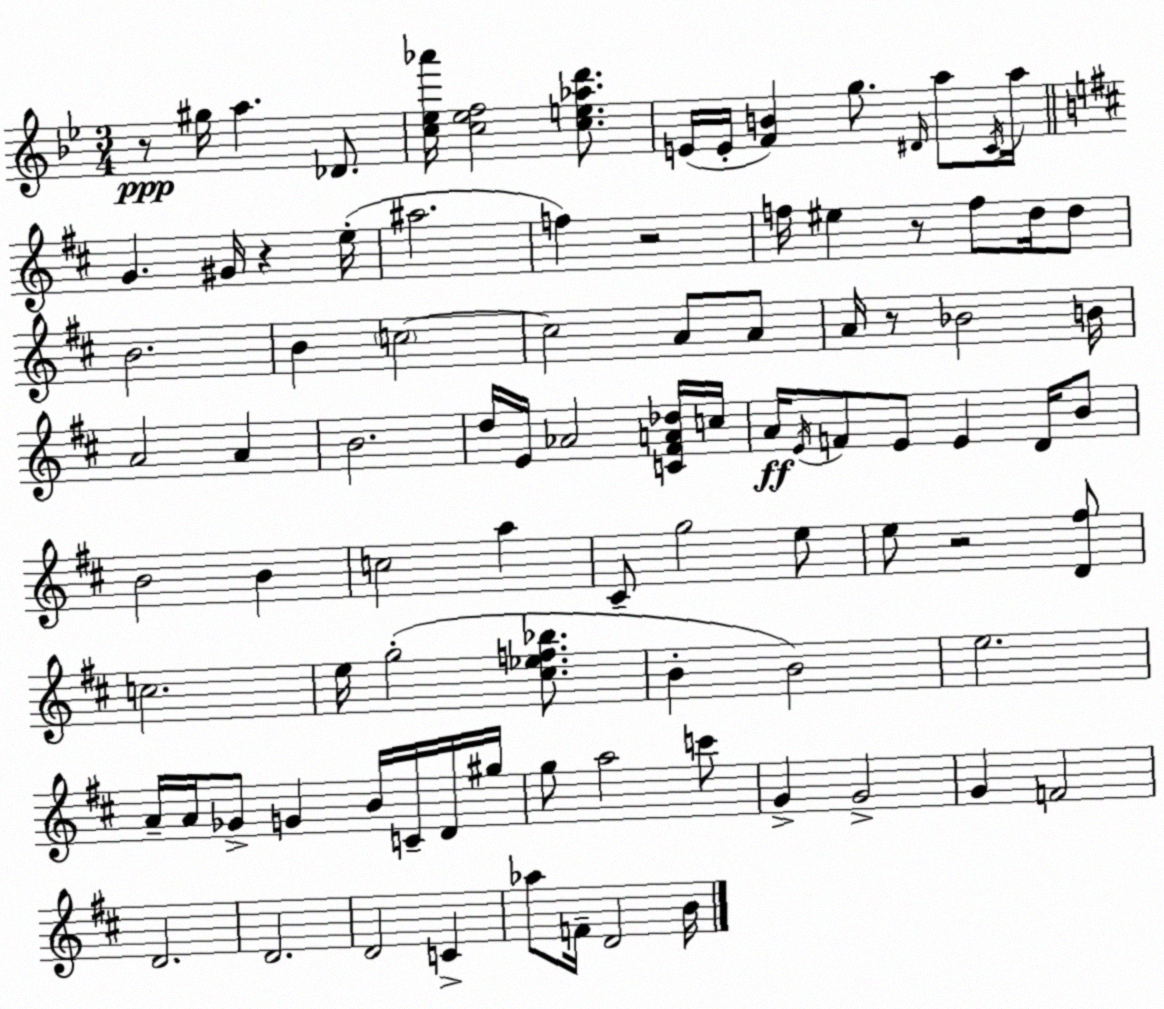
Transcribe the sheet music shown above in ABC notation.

X:1
T:
M:3/4
L:1/8
K:Gm
!ppp!z ^g/2 a3 _D3/2 | [ce_a']/2 [cef]4 [c=e_ad']3/2 | (=E/2 .=E/2 [F=B]2) g3/2 {^D/2} a {/C/2} a/2 ||
K:D
G3 ^G/2 z2 (.e/2 | ^a6 | =f2) z4 | =f/2 ^e2 z =f d/2 d |
B6 | B2 =c4- | =c4 A A | A/2 z _B4 =B/2 |
A4 A2 | B6 | d/2 E/2 _A4 [=CF=A_d]/2 =c/2 | !ff!A/2 {/E/2} =F E E2 D/2 B |
B4 B2 | =c4 a2 | !tenuto!C g4 e | e z4 [Df] |
=c6 | e/2 (.g4 [c_e=f_b]3/2 | .B2 B4) | e6 |
!tenuto!A/2 A/2 !accent!_G =G2 B/2 !tenuto!=C/2 D/2 ^g/2 | g a4 =c' | !accent!G2 !accent!G4 | G2 =F4 |
D6 | D6 | D4 !accent!=C2 | _a !tenuto!=F/2 D4 B/2 |]